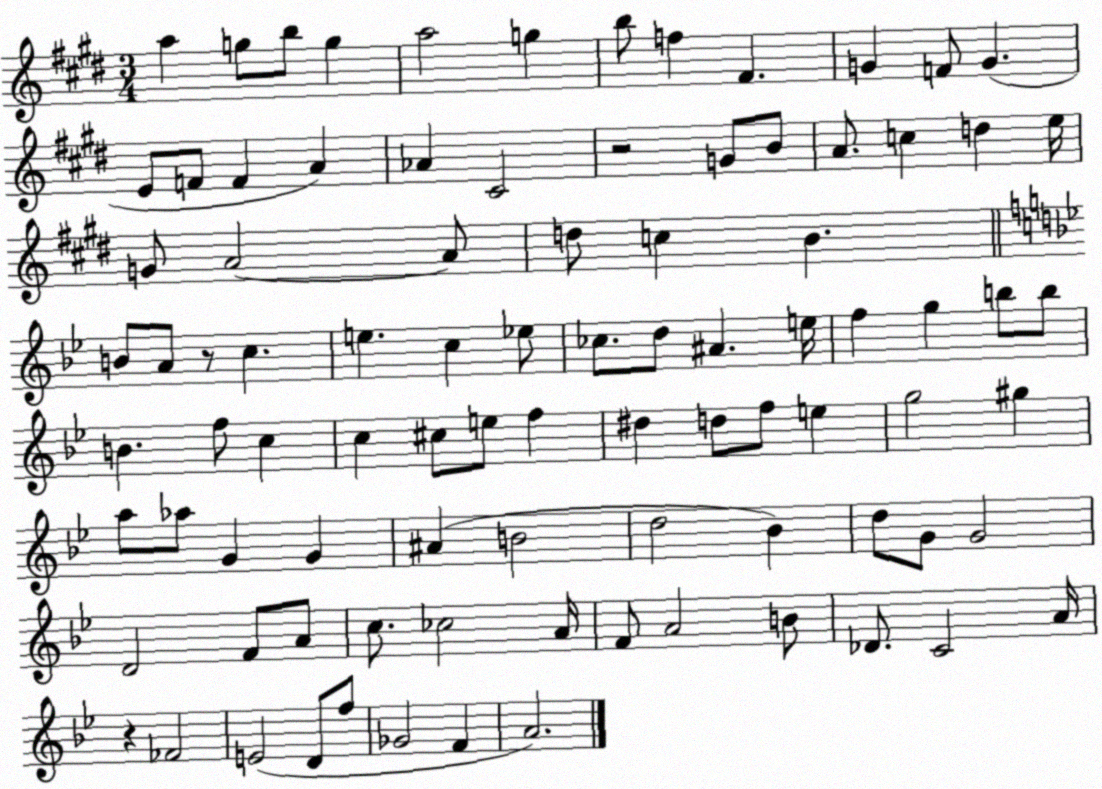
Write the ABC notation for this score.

X:1
T:
M:3/4
L:1/8
K:E
a2 =g b =g2 | a4 =g2 | b =f2 ^F3 | =G2 =F (=G3 |
E =F =F2 A2) | _A2 C4 | z4 =G B | A3/2 =c2 =d2 e/2 |
=G A4- A | =d =c2 B3 ||
K:Bb
=B A z c3 | =e3 c2 _e | _c3/2 d ^A3 =e/2 | f2 g2 =b =b |
=B3 f c2 | c2 ^c =e f2 | ^d2 =d f =e2 | g4 ^g2 |
a _a G2 G2 | (^A2 =B4 | d4 B2) | d G G4 |
D4 F A | c3/2 _c4 A/2 | F A4 =B | _D3/2 C4 A/2 |
z2 _F4 | (=E4 D f | _G4 F2 | A6) |]